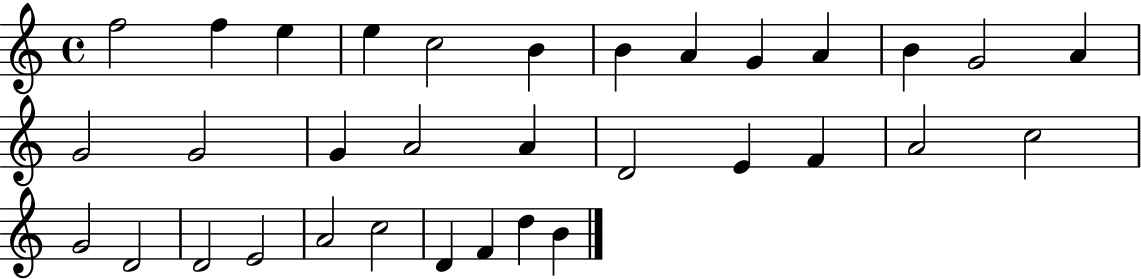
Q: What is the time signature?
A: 4/4